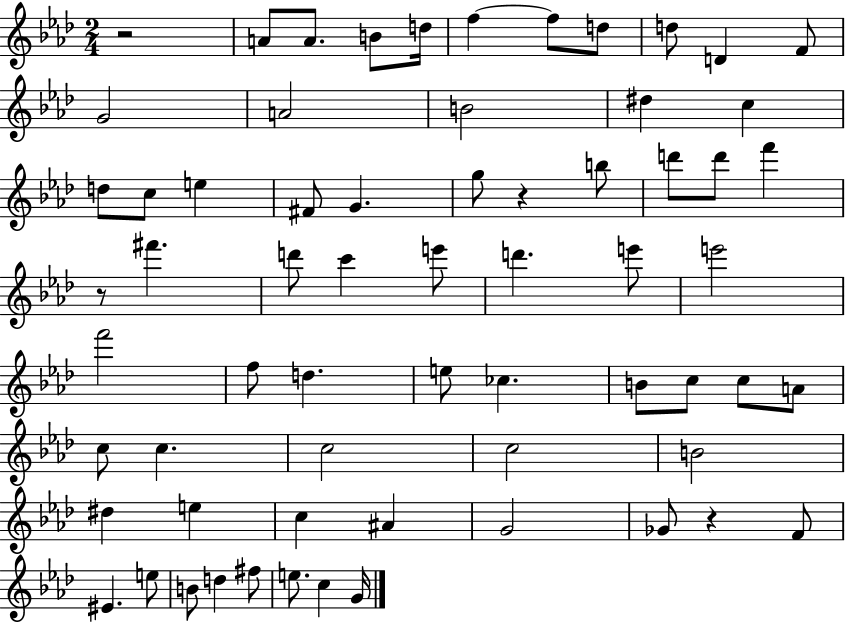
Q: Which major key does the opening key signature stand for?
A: Ab major